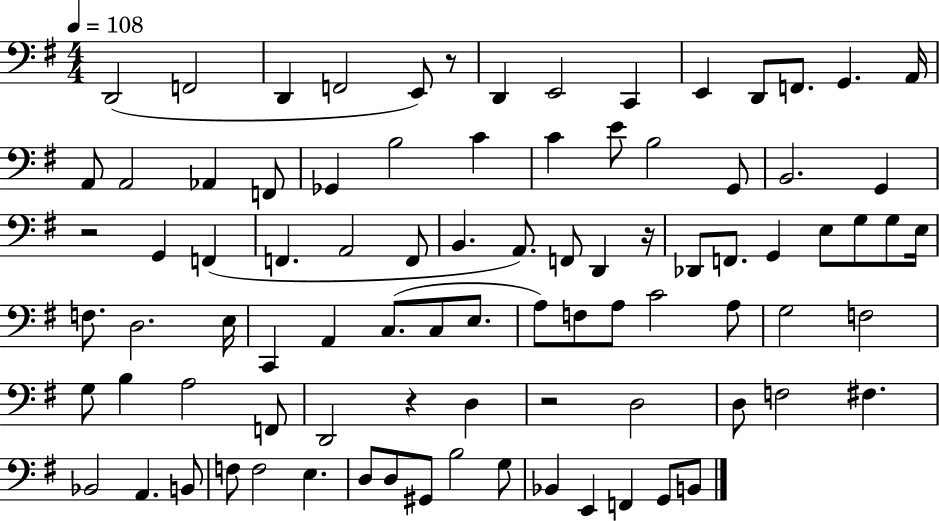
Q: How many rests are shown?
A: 5